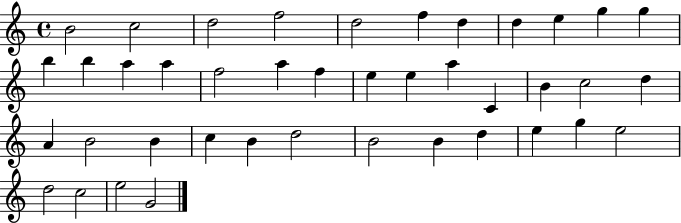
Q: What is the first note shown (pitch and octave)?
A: B4